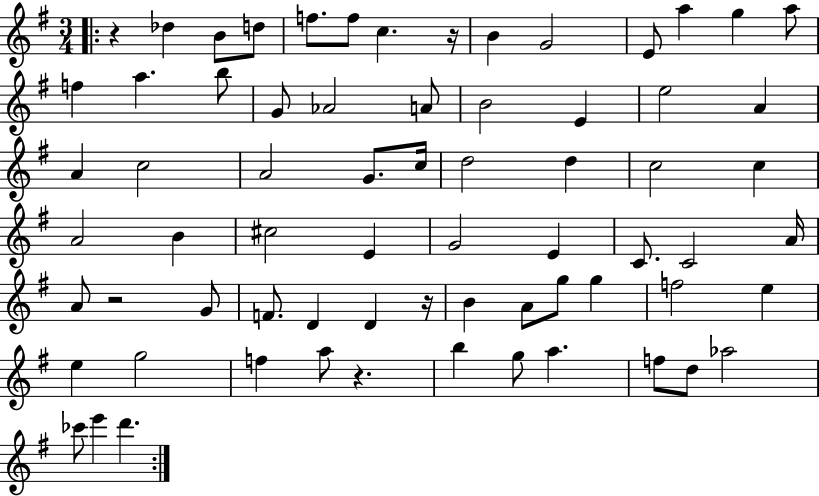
{
  \clef treble
  \numericTimeSignature
  \time 3/4
  \key g \major
  \repeat volta 2 { \bar ".|:" r4 des''4 b'8 d''8 | f''8. f''8 c''4. r16 | b'4 g'2 | e'8 a''4 g''4 a''8 | \break f''4 a''4. b''8 | g'8 aes'2 a'8 | b'2 e'4 | e''2 a'4 | \break a'4 c''2 | a'2 g'8. c''16 | d''2 d''4 | c''2 c''4 | \break a'2 b'4 | cis''2 e'4 | g'2 e'4 | c'8. c'2 a'16 | \break a'8 r2 g'8 | f'8. d'4 d'4 r16 | b'4 a'8 g''8 g''4 | f''2 e''4 | \break e''4 g''2 | f''4 a''8 r4. | b''4 g''8 a''4. | f''8 d''8 aes''2 | \break ces'''8 e'''4 d'''4. | }
}